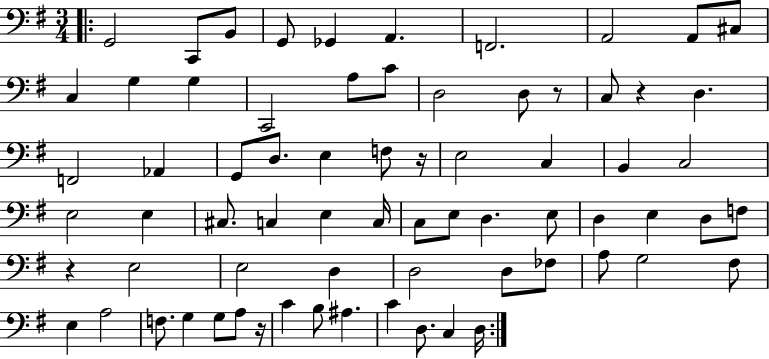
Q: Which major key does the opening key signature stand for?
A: G major